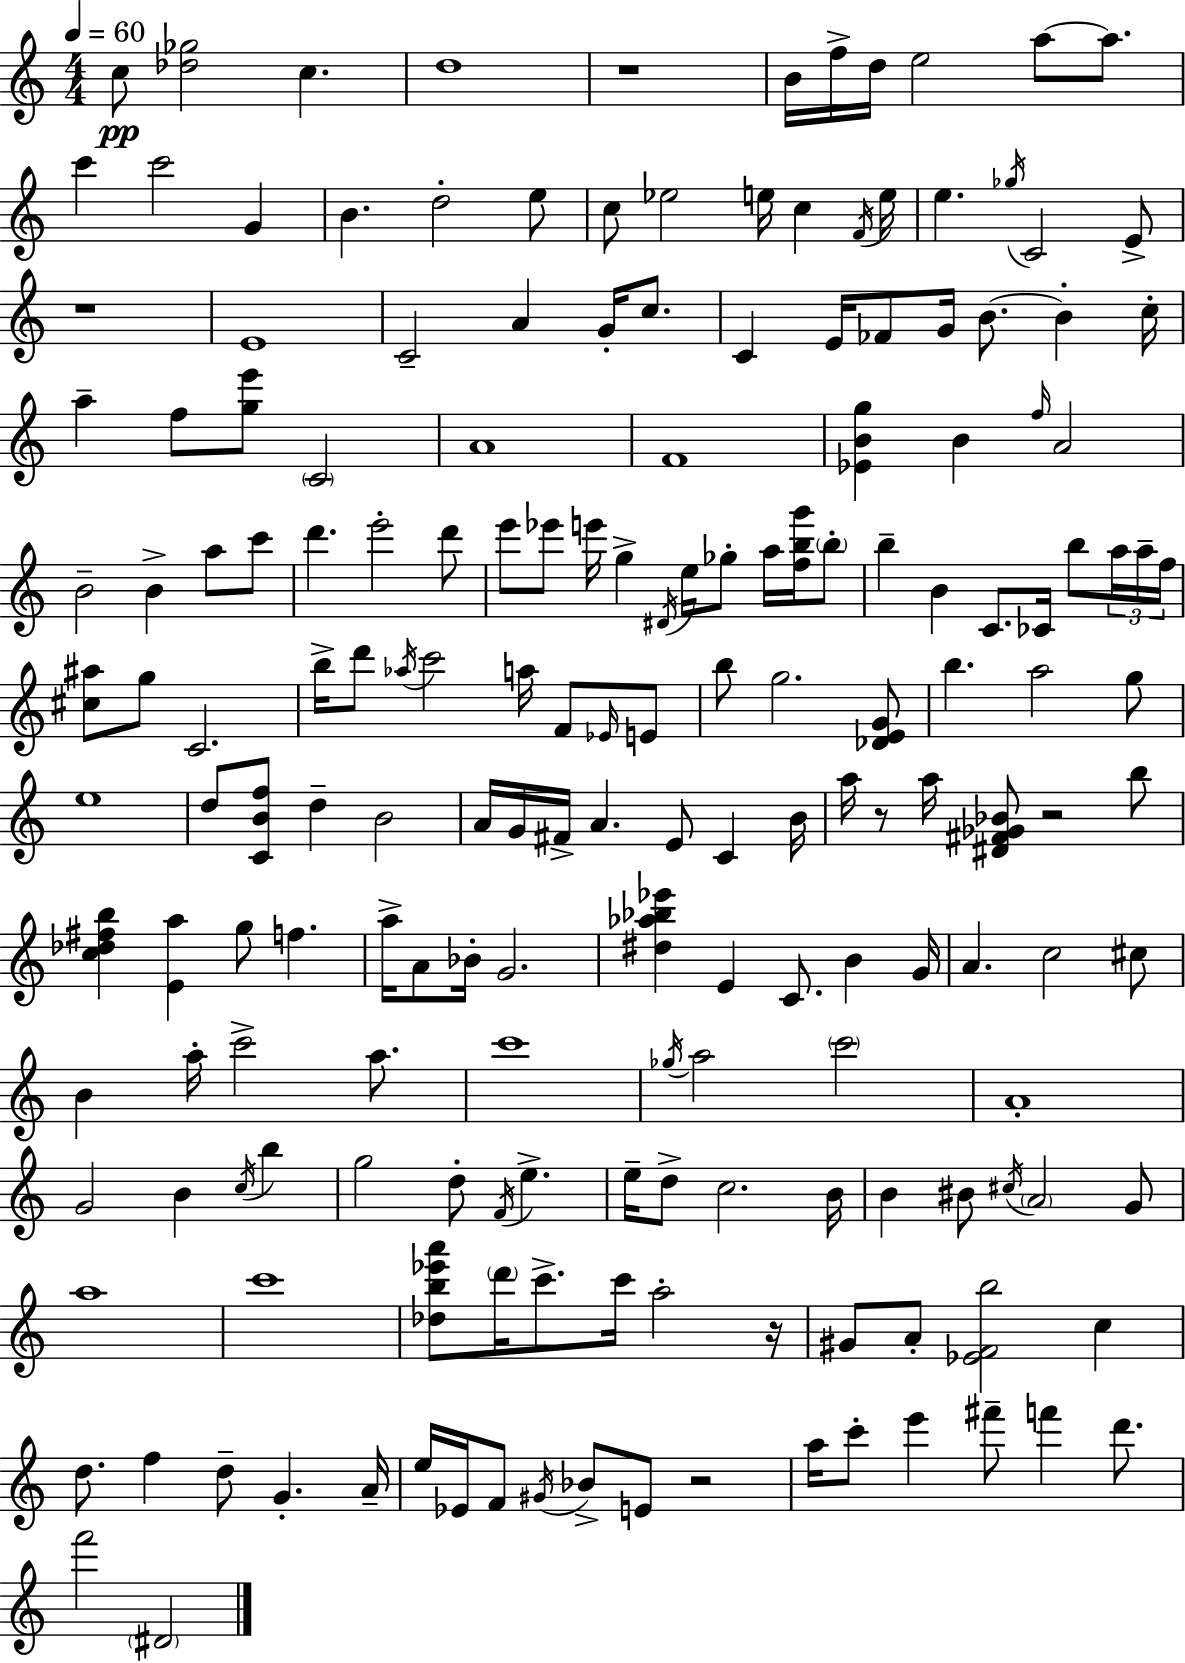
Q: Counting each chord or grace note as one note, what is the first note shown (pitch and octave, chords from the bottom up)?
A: C5